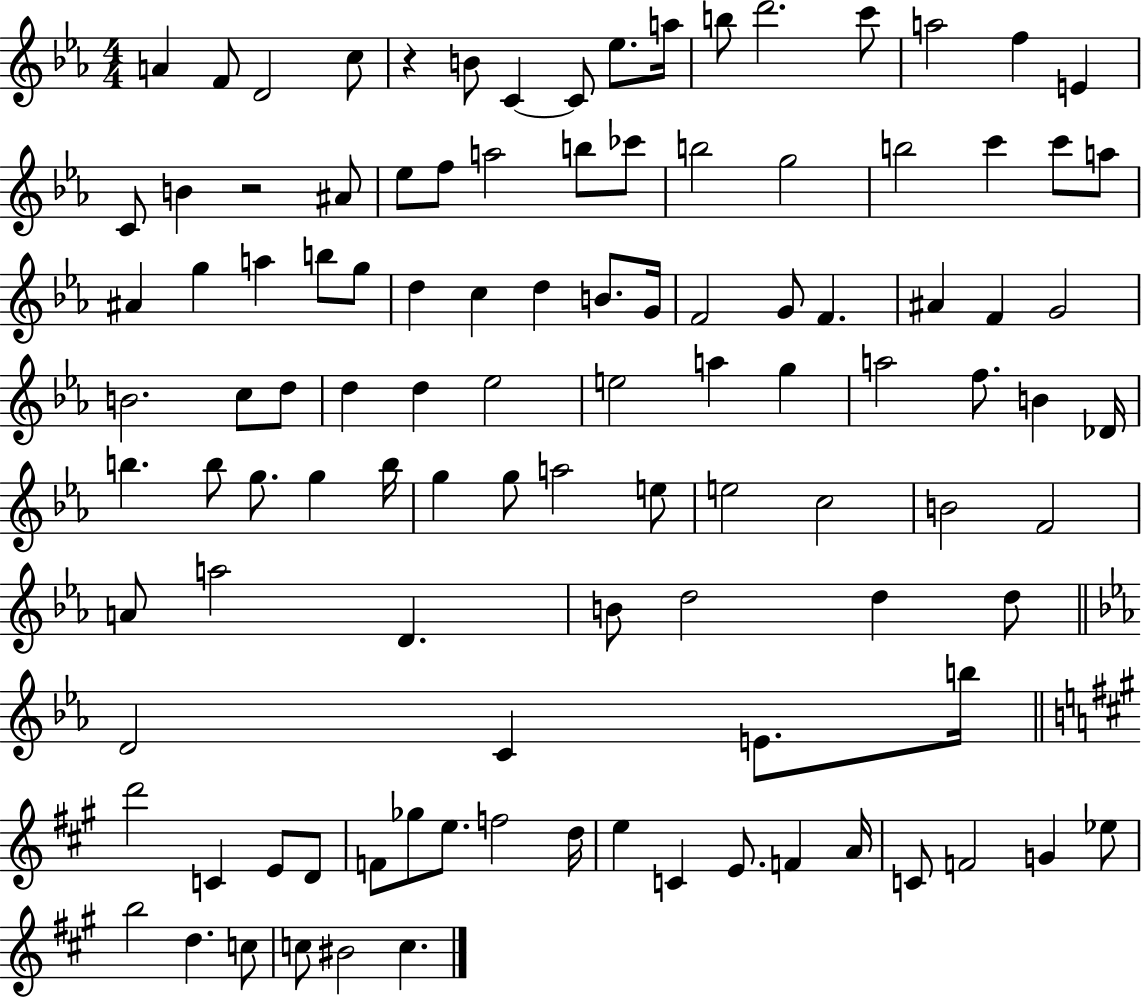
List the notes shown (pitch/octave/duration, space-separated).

A4/q F4/e D4/h C5/e R/q B4/e C4/q C4/e Eb5/e. A5/s B5/e D6/h. C6/e A5/h F5/q E4/q C4/e B4/q R/h A#4/e Eb5/e F5/e A5/h B5/e Cb6/e B5/h G5/h B5/h C6/q C6/e A5/e A#4/q G5/q A5/q B5/e G5/e D5/q C5/q D5/q B4/e. G4/s F4/h G4/e F4/q. A#4/q F4/q G4/h B4/h. C5/e D5/e D5/q D5/q Eb5/h E5/h A5/q G5/q A5/h F5/e. B4/q Db4/s B5/q. B5/e G5/e. G5/q B5/s G5/q G5/e A5/h E5/e E5/h C5/h B4/h F4/h A4/e A5/h D4/q. B4/e D5/h D5/q D5/e D4/h C4/q E4/e. B5/s D6/h C4/q E4/e D4/e F4/e Gb5/e E5/e. F5/h D5/s E5/q C4/q E4/e. F4/q A4/s C4/e F4/h G4/q Eb5/e B5/h D5/q. C5/e C5/e B#4/h C5/q.